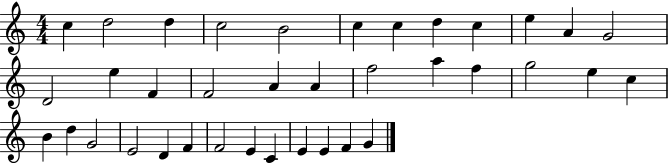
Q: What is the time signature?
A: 4/4